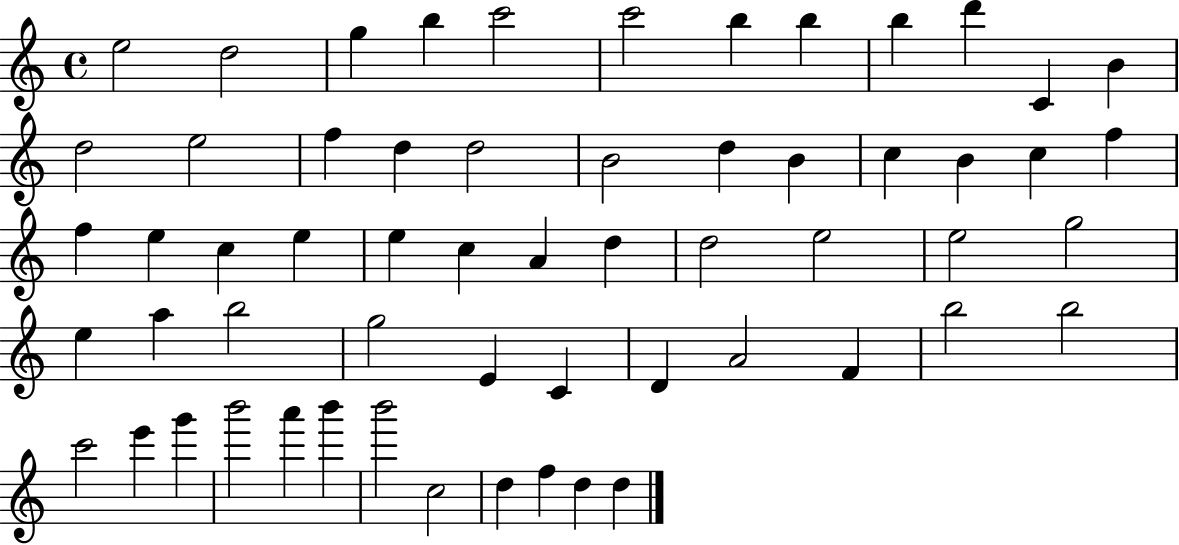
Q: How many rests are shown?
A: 0